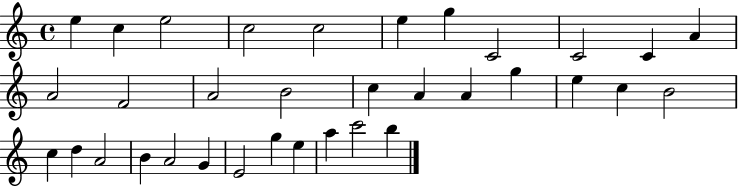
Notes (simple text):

E5/q C5/q E5/h C5/h C5/h E5/q G5/q C4/h C4/h C4/q A4/q A4/h F4/h A4/h B4/h C5/q A4/q A4/q G5/q E5/q C5/q B4/h C5/q D5/q A4/h B4/q A4/h G4/q E4/h G5/q E5/q A5/q C6/h B5/q